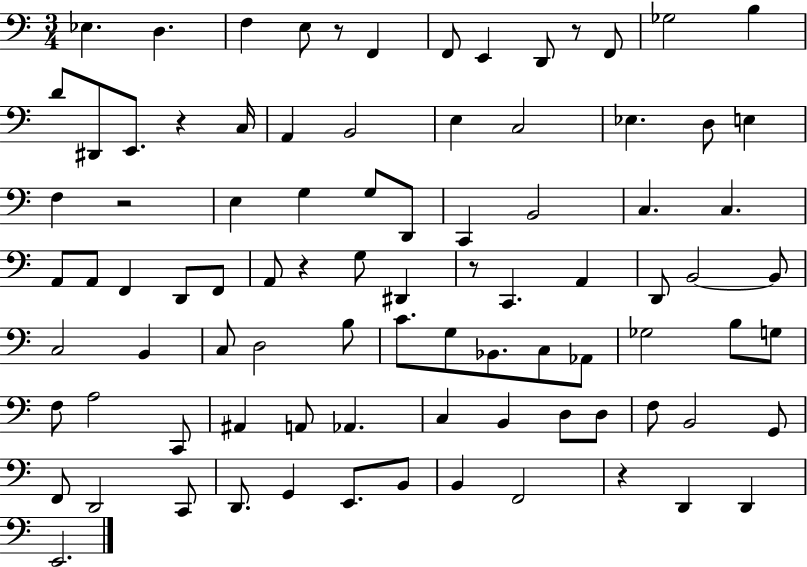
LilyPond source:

{
  \clef bass
  \numericTimeSignature
  \time 3/4
  \key c \major
  ees4. d4. | f4 e8 r8 f,4 | f,8 e,4 d,8 r8 f,8 | ges2 b4 | \break d'8 dis,8 e,8. r4 c16 | a,4 b,2 | e4 c2 | ees4. d8 e4 | \break f4 r2 | e4 g4 g8 d,8 | c,4 b,2 | c4. c4. | \break a,8 a,8 f,4 d,8 f,8 | a,8 r4 g8 dis,4 | r8 c,4. a,4 | d,8 b,2~ b,8 | \break c2 b,4 | c8 d2 b8 | c'8. g8 bes,8. c8 aes,8 | ges2 b8 g8 | \break f8 a2 c,8 | ais,4 a,8 aes,4. | c4 b,4 d8 d8 | f8 b,2 g,8 | \break f,8 d,2 c,8 | d,8. g,4 e,8. b,8 | b,4 f,2 | r4 d,4 d,4 | \break e,2. | \bar "|."
}